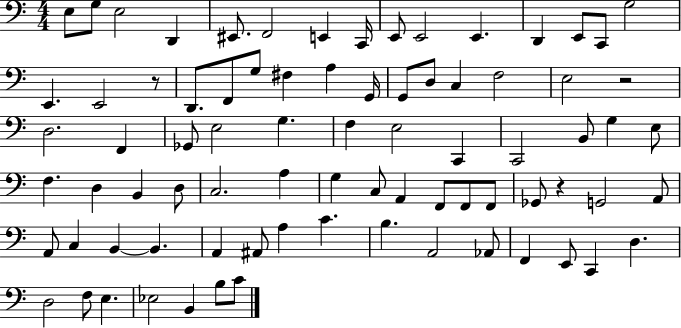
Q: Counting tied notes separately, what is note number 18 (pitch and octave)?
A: D2